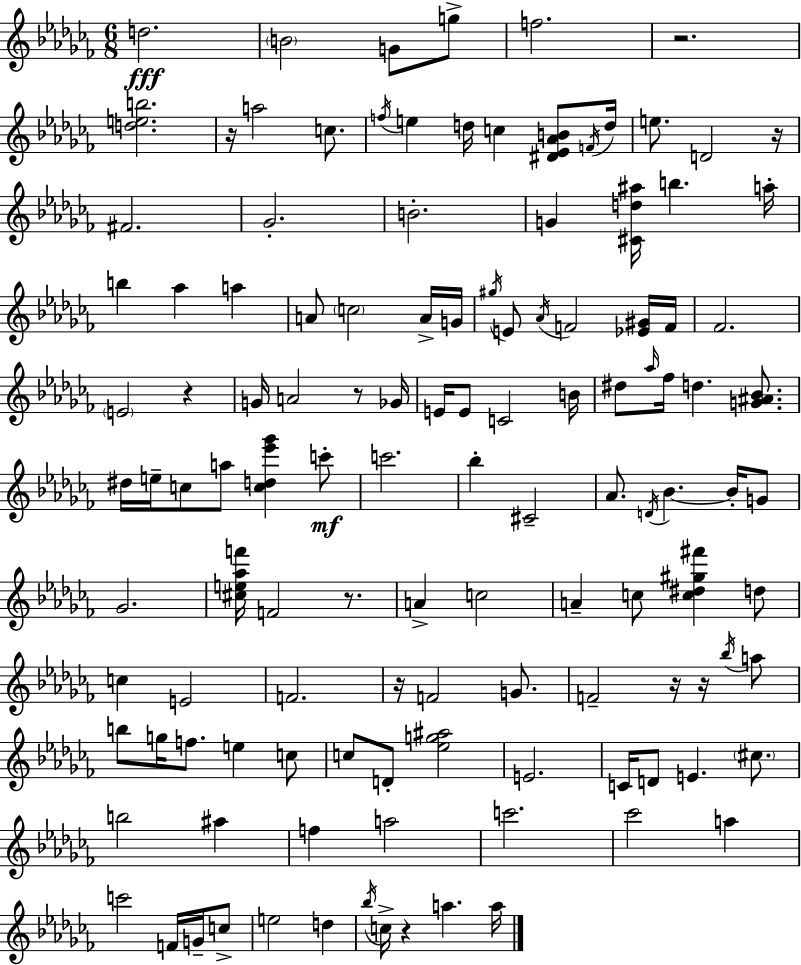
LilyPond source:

{
  \clef treble
  \numericTimeSignature
  \time 6/8
  \key aes \minor
  d''2.\fff | \parenthesize b'2 g'8 g''8-> | f''2. | r2. | \break <d'' e'' b''>2. | r16 a''2 c''8. | \acciaccatura { f''16 } e''4 d''16 c''4 <dis' ees' aes' b'>8 \acciaccatura { f'16 } d''16 | e''8. d'2 r16 | \break fis'2. | ges'2.-. | b'2.-. | g'4 <cis' d'' ais''>16 b''4. a''16-. | \break b''4 aes''4 a''4 | a'8 \parenthesize c''2 a'16-> g'16 | \acciaccatura { gis''16 } e'8 \acciaccatura { aes'16 } f'2 <ees' gis'>16 f'16 | fes'2. | \break \parenthesize e'2 r4 | g'16 a'2 r8 ges'16 | e'16 e'8 c'2 b'16 | dis''8 \grace { aes''16 } fes''16 d''4. <g' ais' bes'>8. | \break dis''16 e''16-- c''8 a''8 <c'' d'' ees''' ges'''>4 c'''8-.\mf | c'''2. | bes''4-. cis'2-- | aes'8. \acciaccatura { d'16 } bes'4.~ bes'16-. g'8 | \break ges'2. | <cis'' e'' aes'' f'''>16 f'2 r8. | a'4-> c''2 | a'4-- c''8 <c'' dis'' gis'' fis'''>4 d''8 | \break c''4 e'2 | f'2. | r16 f'2 g'8. | f'2-- r16 r16 \acciaccatura { bes''16 } a''8 | \break b''8 g''16 f''8. e''4 c''8 | c''8 d'8-. <ees'' g'' ais''>2 | e'2. | c'16 d'8 e'4. \parenthesize cis''8. | \break b''2 ais''4 | f''4 a''2 | c'''2. | ces'''2 a''4 | \break c'''2 f'16 g'16-- c''8-> | e''2 d''4 | \acciaccatura { bes''16 } c''16-> r4 a''4. a''16 | \bar "|."
}